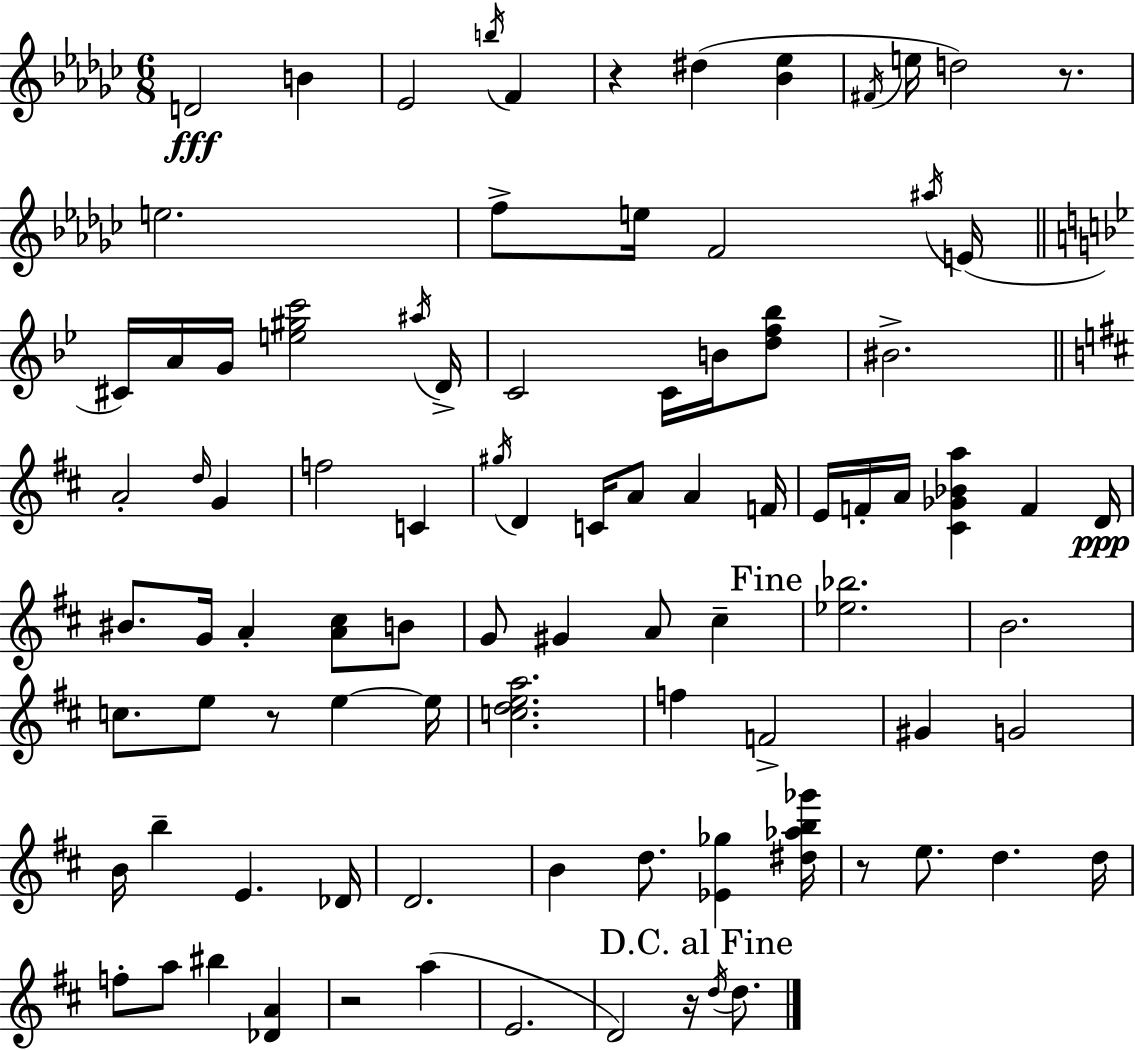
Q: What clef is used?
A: treble